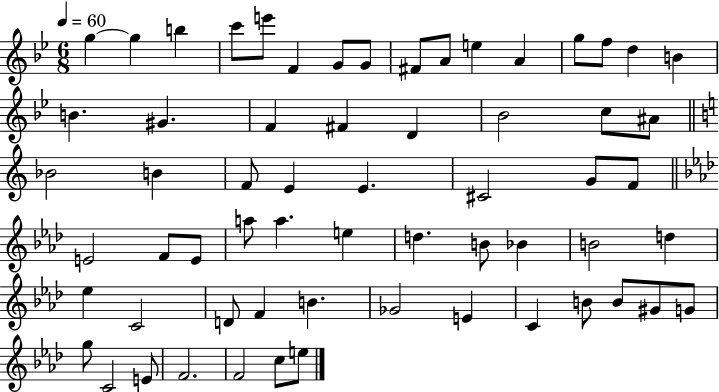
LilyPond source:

{
  \clef treble
  \numericTimeSignature
  \time 6/8
  \key bes \major
  \tempo 4 = 60
  g''4~ g''4 b''4 | c'''8 e'''8 f'4 g'8 g'8 | fis'8 a'8 e''4 a'4 | g''8 f''8 d''4 b'4 | \break b'4. gis'4. | f'4 fis'4 d'4 | bes'2 c''8 ais'8 | \bar "||" \break \key c \major bes'2 b'4 | f'8 e'4 e'4. | cis'2 g'8 f'8 | \bar "||" \break \key f \minor e'2 f'8 e'8 | a''8 a''4. e''4 | d''4. b'8 bes'4 | b'2 d''4 | \break ees''4 c'2 | d'8 f'4 b'4. | ges'2 e'4 | c'4 b'8 b'8 gis'8 g'8 | \break g''8 c'2 e'8 | f'2. | f'2 c''8 e''8 | \bar "|."
}